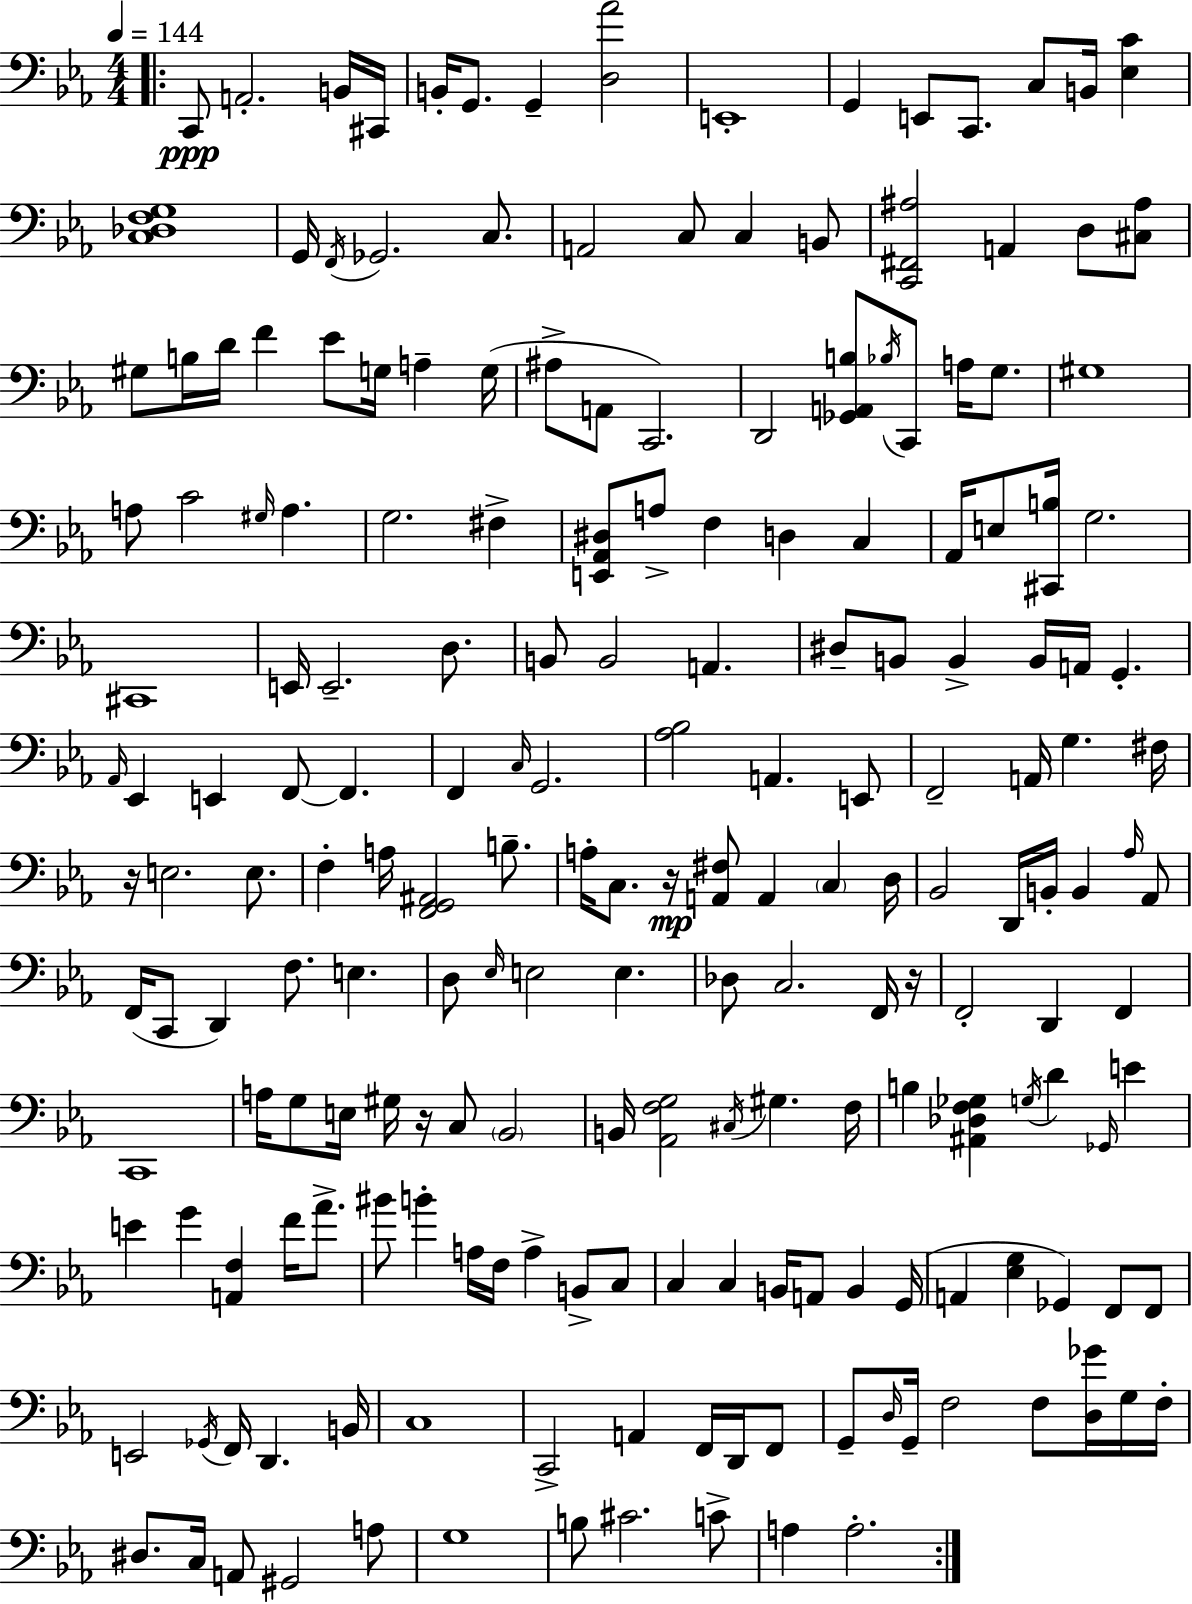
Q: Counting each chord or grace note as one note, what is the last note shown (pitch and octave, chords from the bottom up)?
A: A3